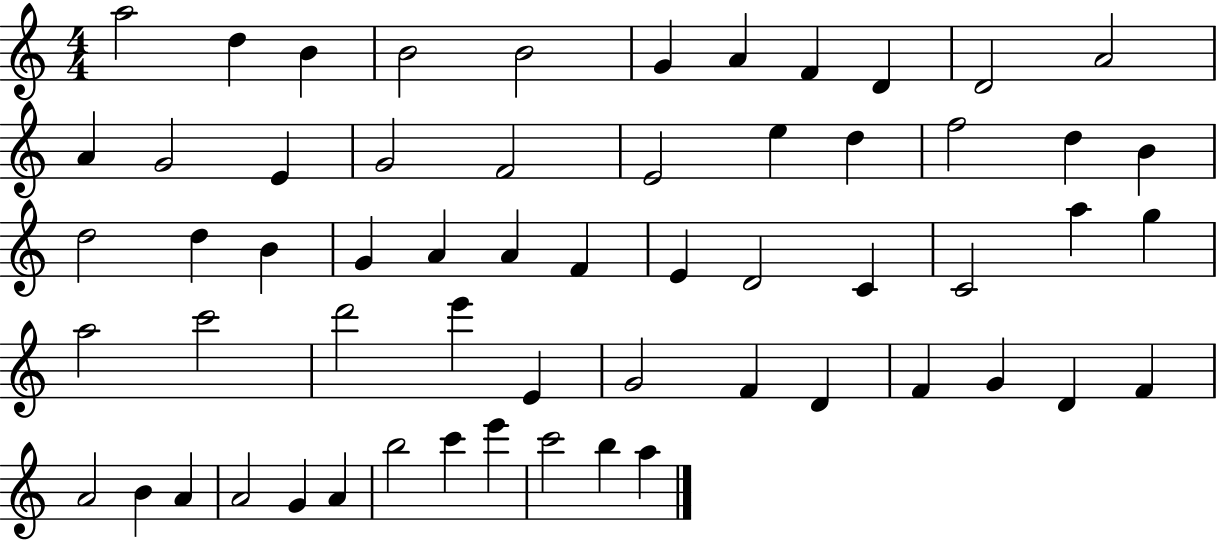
A5/h D5/q B4/q B4/h B4/h G4/q A4/q F4/q D4/q D4/h A4/h A4/q G4/h E4/q G4/h F4/h E4/h E5/q D5/q F5/h D5/q B4/q D5/h D5/q B4/q G4/q A4/q A4/q F4/q E4/q D4/h C4/q C4/h A5/q G5/q A5/h C6/h D6/h E6/q E4/q G4/h F4/q D4/q F4/q G4/q D4/q F4/q A4/h B4/q A4/q A4/h G4/q A4/q B5/h C6/q E6/q C6/h B5/q A5/q